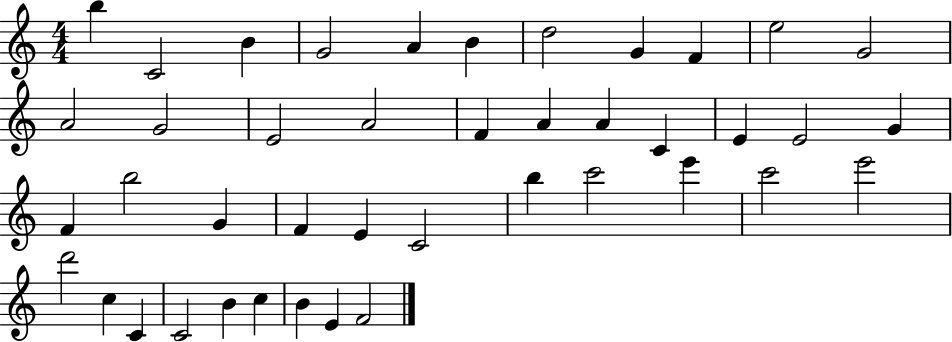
X:1
T:
M:4/4
L:1/8
K:C
b2 C4 B2 | G4 A2 B2 | d4 G2 F2 | e4 G4 |
A4 G4 | E4 A4 | F2 A2 A2 C2 | E2 E4 G2 |
F2 b4 G2 | F2 E2 C4 | b2 c'4 e'2 | c'4 e'4 |
d'4 c2 C2 | C4 B2 c2 | B2 E2 F4 |]